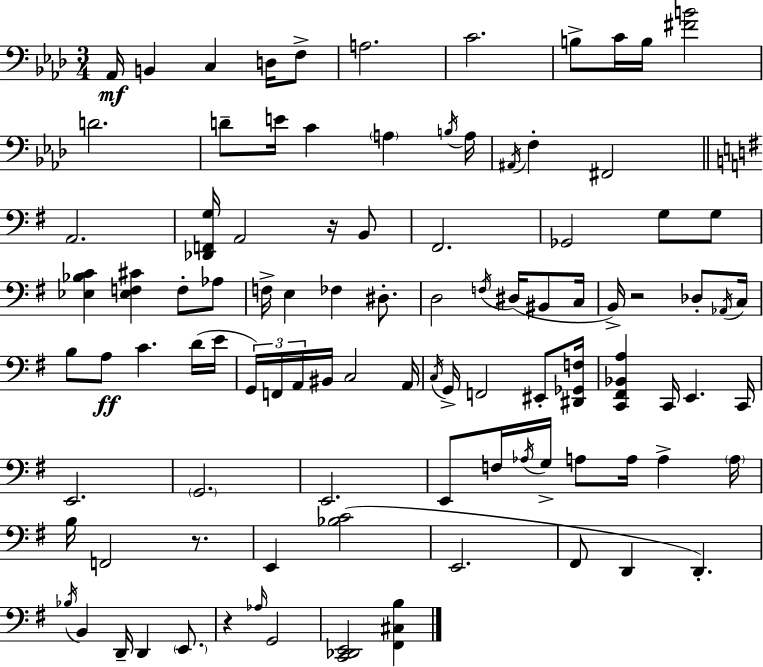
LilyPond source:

{
  \clef bass
  \numericTimeSignature
  \time 3/4
  \key f \minor
  aes,16\mf b,4 c4 d16 f8-> | a2. | c'2. | b8-> c'16 b16 <fis' b'>2 | \break d'2. | d'8-- e'16 c'4 \parenthesize a4 \acciaccatura { b16 } a16 | \acciaccatura { ais,16 } f4-. fis,2 | \bar "||" \break \key g \major a,2. | <des, f, g>16 a,2 r16 b,8 | fis,2. | ges,2 g8 g8 | \break <ees bes c'>4 <ees f cis'>4 f8-. aes8 | f16-> e4 fes4 dis8.-. | d2 \acciaccatura { f16 }( dis16 bis,8 c16 | b,16->) r2 des8-. \acciaccatura { aes,16 } c16 | \break b8 a8\ff c'4. d'16( e'16 | \tuplet 3/2 { g,16) f,16 a,16 } bis,16 c2 a,16 | \acciaccatura { c16 } g,16-> f,2 eis,8-. <dis, ges, f>16 | <c, fis, bes, a>4 c,16 e,4. c,16 | \break e,2. | \parenthesize g,2. | e,2. | e,8 f16 \acciaccatura { aes16 } g16-> a8 a16 a4-> \parenthesize a16 | \break b16 f,2 r8. | e,4 <bes c'>2( | e,2. | fis,8 d,4 d,4.-.) | \break \acciaccatura { bes16 } b,4 d,16-- d,4 \parenthesize e,8. | r4 \grace { aes16 } g,2 | <c, des, e,>2 <fis, cis b>4 | \bar "|."
}